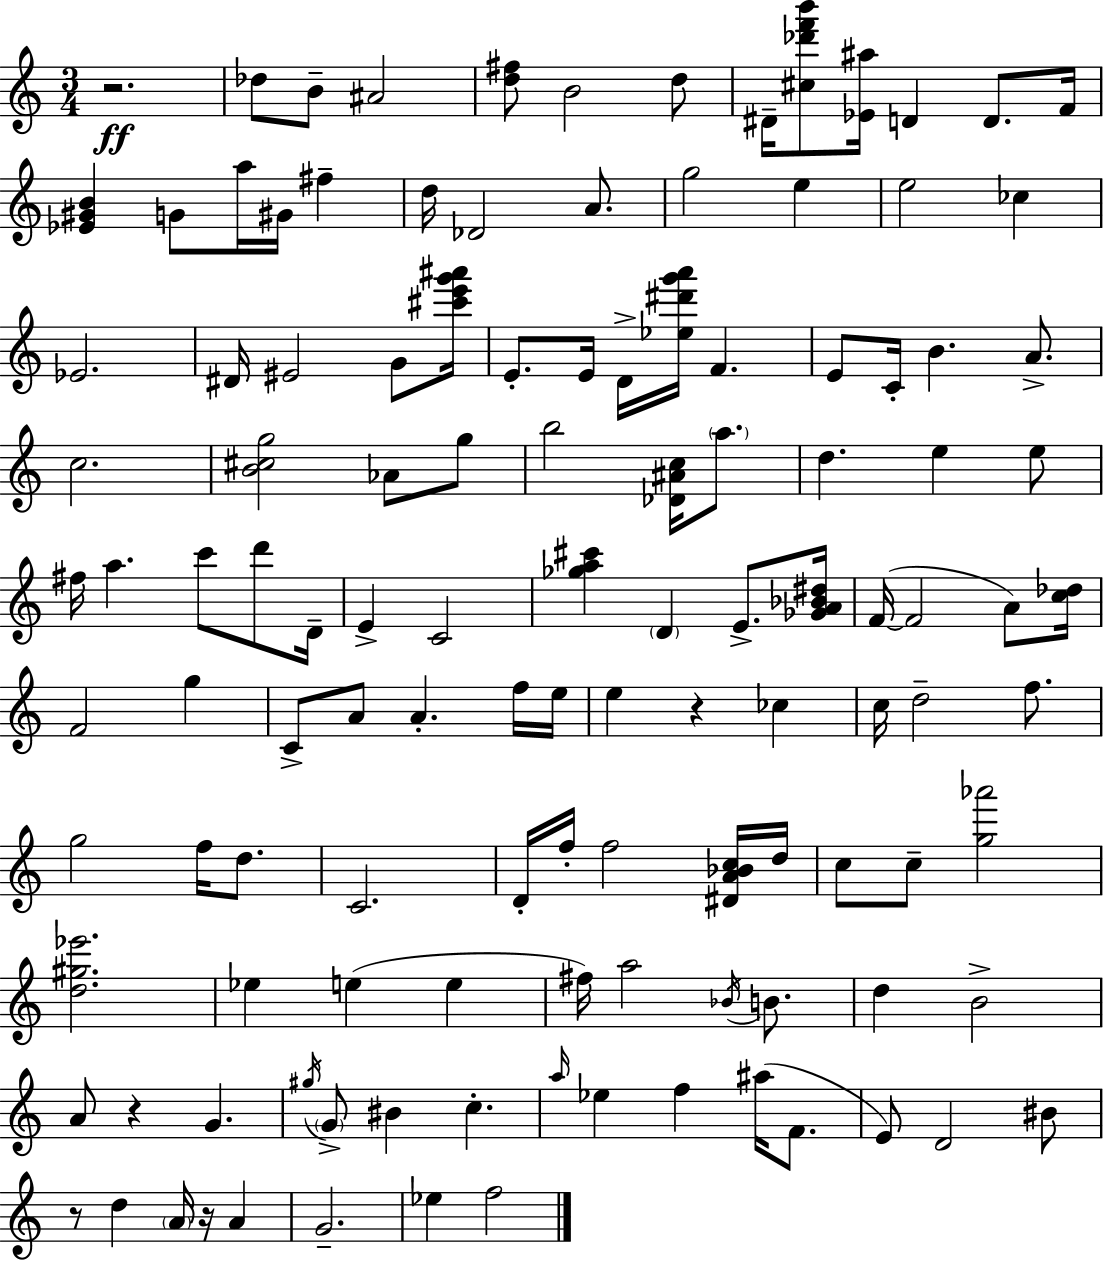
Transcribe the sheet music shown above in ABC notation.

X:1
T:
M:3/4
L:1/8
K:Am
!ff!z6 | _d !tenuto!B ^A4 | [d^f] B4 d | !tenuto!^D/2 [^c_d'f'b'] [_E^a]/2 =D2 =D3/2 F/2 |
[_E^GB]2 =G a/2 ^G/2 !tenuto!^f2 | d/2 _D4 A3/2 | g4 e2 | e4 _c2 |
_E6 | ^D/2 ^E4 G [^c'=e'g'^a']/2 | .E3/2 E/2 !accent!D/2 [_e^d'g'a']/2 F3 | E .C/2 B3 !accent!A3/2 |
c6 | [B^cg]4 _A g | b4 [_D^Ac]/2 =a3/2 | d3 e2 e |
^f/2 a3 c' d' !tenuto!D/2 | !accent!E2 C4 | [_ga^c']2 D2 !accent!E3/2 [_GA_B^d]/2 | (F/2- F4 A) [c_d]/2 |
F4 g2 | !accent!C A .A3 f/2 e/2 | e2 z2 _c2 | c/2 !tenuto!d4 f3/2 |
g4 f/2 d3/2 | C6 | .D/2 .f/2 f4 [^DA_Bc]/2 =d/2 | c !tenuto!c [g_a']4 |
[d^g_e']6 | _e2 (=e2 =e2 | ^f/2) a4 {/_B/2} =B3/2 | d2 !accent!B4 |
A z2 G3 | {/^g/2} !accent!=G ^B2 .c3 | {a/2} _e2 f2 (^a/2 F3/2 | E) D4 ^B |
z d2 A/2 z/2 A2 | !tenuto!G6 | _e2 f4 |]